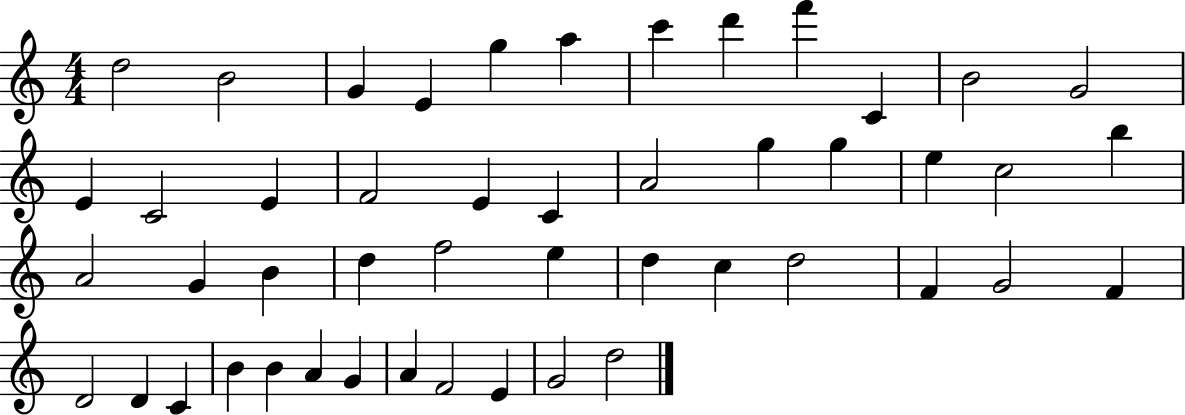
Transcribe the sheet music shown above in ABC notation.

X:1
T:
M:4/4
L:1/8
K:C
d4 B4 | G2 E2 g2 a2 | c'2 d'2 f'2 C2 | B4 G4 |
E2 C4 E2 | F4 E2 C2 | A4 g2 g2 | e2 c4 b2 |
A4 G2 B2 | d2 f4 e2 | d2 c2 d4 | F2 G4 F2 |
D4 D2 C2 | B2 B2 A2 G2 | A2 F4 E2 | G4 d4 |]